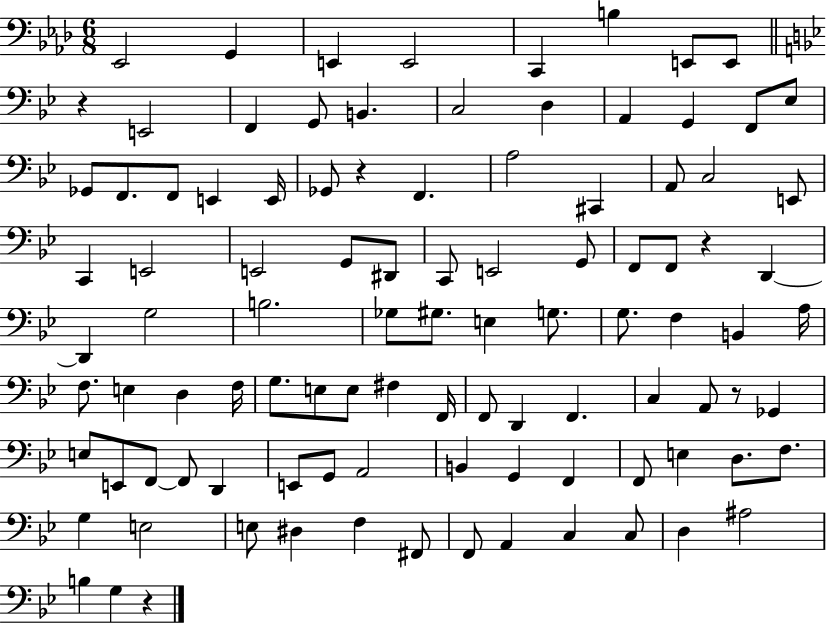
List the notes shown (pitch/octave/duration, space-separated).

Eb2/h G2/q E2/q E2/h C2/q B3/q E2/e E2/e R/q E2/h F2/q G2/e B2/q. C3/h D3/q A2/q G2/q F2/e Eb3/e Gb2/e F2/e. F2/e E2/q E2/s Gb2/e R/q F2/q. A3/h C#2/q A2/e C3/h E2/e C2/q E2/h E2/h G2/e D#2/e C2/e E2/h G2/e F2/e F2/e R/q D2/q D2/q G3/h B3/h. Gb3/e G#3/e. E3/q G3/e. G3/e. F3/q B2/q A3/s F3/e. E3/q D3/q F3/s G3/e. E3/e E3/e F#3/q F2/s F2/e D2/q F2/q. C3/q A2/e R/e Gb2/q E3/e E2/e F2/e F2/e D2/q E2/e G2/e A2/h B2/q G2/q F2/q F2/e E3/q D3/e. F3/e. G3/q E3/h E3/e D#3/q F3/q F#2/e F2/e A2/q C3/q C3/e D3/q A#3/h B3/q G3/q R/q